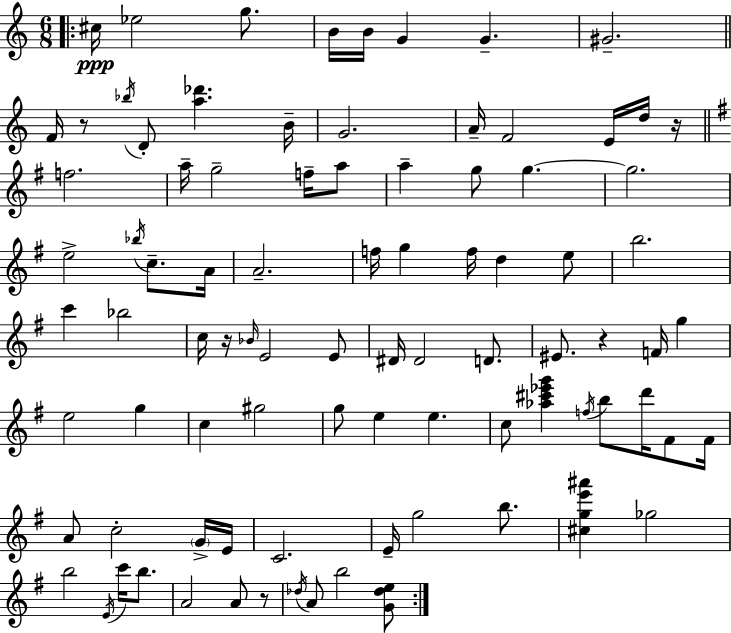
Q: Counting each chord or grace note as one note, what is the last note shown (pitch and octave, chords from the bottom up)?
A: [G4,Db5,E5]